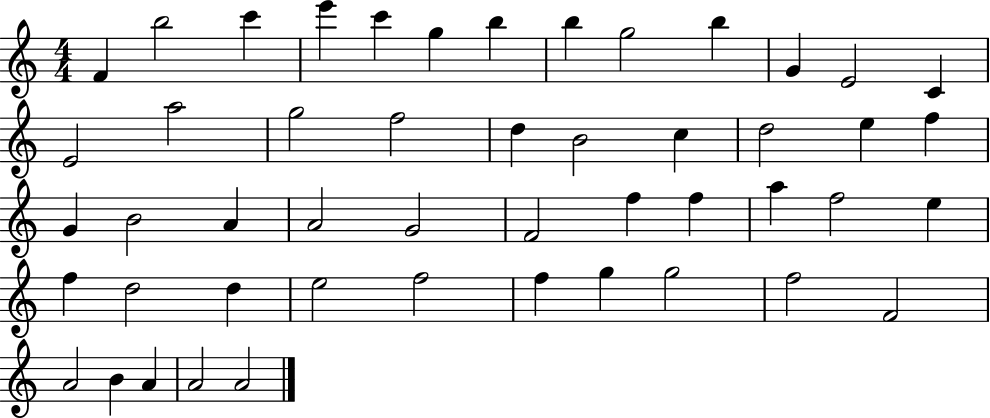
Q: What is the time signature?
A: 4/4